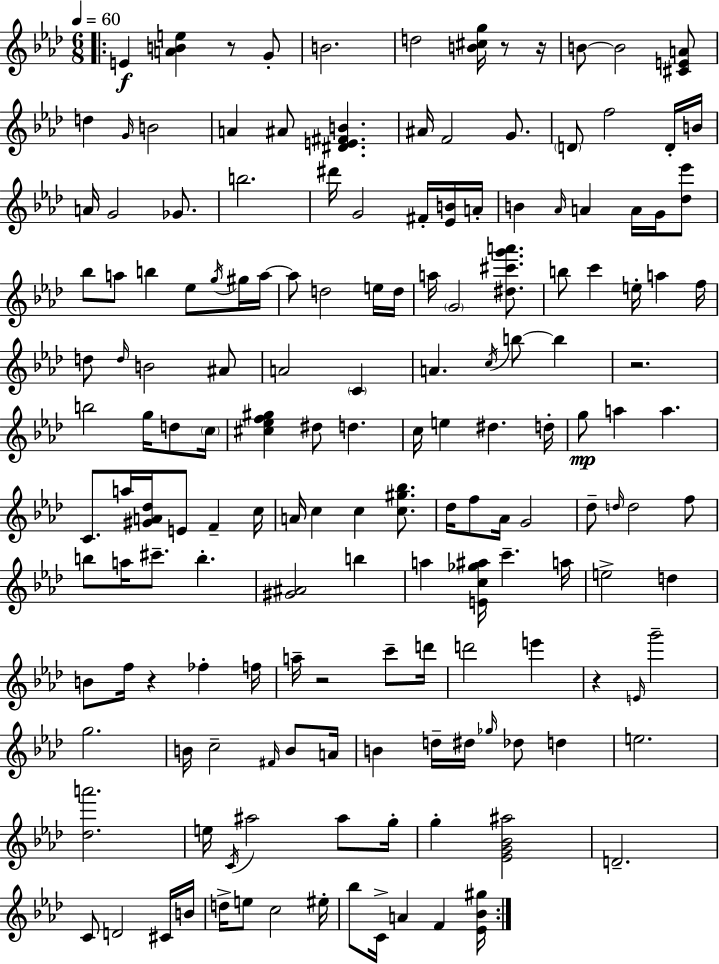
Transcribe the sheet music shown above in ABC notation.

X:1
T:
M:6/8
L:1/8
Q:1/4=60
K:Ab
|: !f!=E2 [=A=B=e]2 z .G | =B6 | =d4 [=B^cg]/2 z z/2 | =B- =B4 [^C=E=A] |
=d2 {G/2} =B4 | =A2 ^A [^D=E^F=B]3 | ^A/2 F4 G3/2 | =D f4 .=D/2 =B/2 |
=A/2 G4 _G3/2 | =b6 | ^d'/2 G4 .^F/2 [E=B]/2 .=A/2 | =B2 {A/2} =A2 =A/2 G/2 [de'] |
b =a =b2 e {/g/2} ^g/2 =a/2- | =a =d4 =e/2 =d/2 | =a/2 G4 [^d^c'g'=a']3/2 | =b c'2 .=e/2 =a2 f/2 |
=d {=d/2} =B4 ^A | =A4 C2 | =A3 {/c/2} =b- =b2 | z6 |
=b4 g/2 =d c/2 | [^cef^g]2 ^d =d3 | c/2 =e2 ^d3 .=d/2 | !mp!g =a2 =a3 |
C3/2 =a/2 [^G=Ad]/2 =E !tenuto!F2 c/2 | =A/2 c2 c2 [c^gb]3/2 | d/2 f A/2 G4 | !tenuto!d {=d/2} =d4 f |
=b =a/2 !tenuto!^c'3/2 .=b3 | [^G^A]4 =b2 | =a2 [=Ec_g^a]/2 !tenuto!c'3 =a/2 | !accent!=e4 =d2 |
=B f/2 z2 ._f2 =f/2 | !tenuto!=a/2 z4 !tenuto!c' =d'/2 | =d'4 =e'2 | z2 {=E/2} !tenuto!g'4 |
g6 | =B/2 !tenuto!c4 {^F/2} =B =A/2 | =B2 !tenuto!=d/2 ^d/2 {_g/2} _d =d2 | =e6 |
[d=a']6 | =e/2 {/C/2} ^a4 ^a .g/2 | .g2 [EGB^a]4 | !tenuto!=D6 |
C =D4 ^C/2 =B/2 | !accent!=d/2 =e c4 .^e/2 | b !accent!C/2 =A2 F2 [EB^g]/2 :|